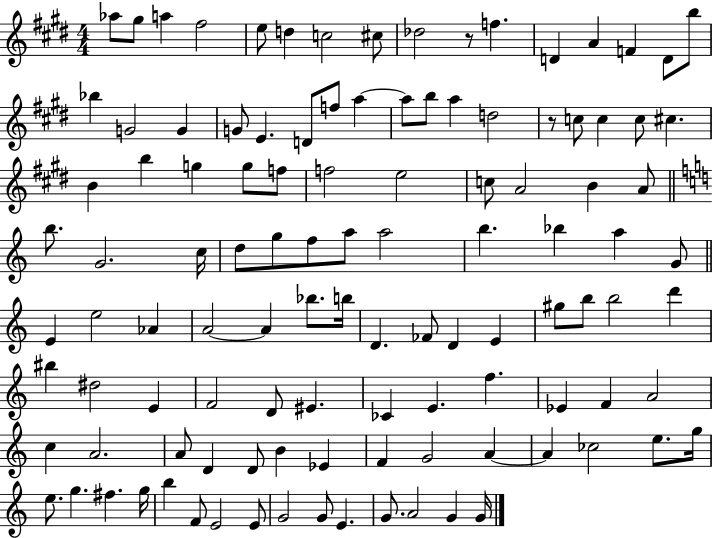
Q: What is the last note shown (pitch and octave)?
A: G4